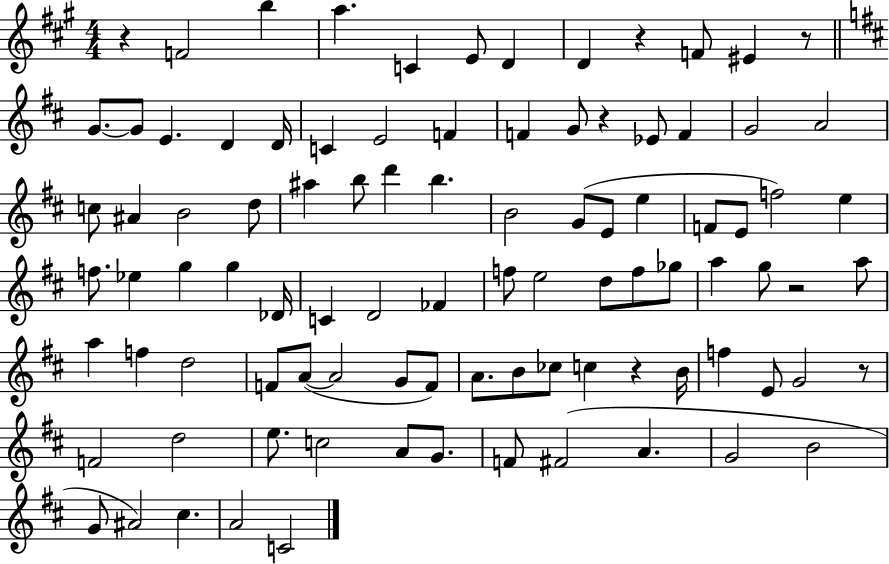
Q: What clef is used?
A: treble